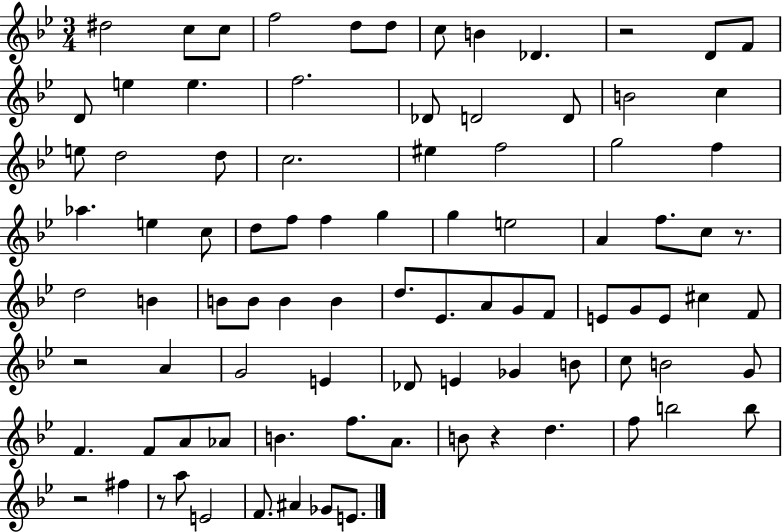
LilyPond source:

{
  \clef treble
  \numericTimeSignature
  \time 3/4
  \key bes \major
  dis''2 c''8 c''8 | f''2 d''8 d''8 | c''8 b'4 des'4. | r2 d'8 f'8 | \break d'8 e''4 e''4. | f''2. | des'8 d'2 d'8 | b'2 c''4 | \break e''8 d''2 d''8 | c''2. | eis''4 f''2 | g''2 f''4 | \break aes''4. e''4 c''8 | d''8 f''8 f''4 g''4 | g''4 e''2 | a'4 f''8. c''8 r8. | \break d''2 b'4 | b'8 b'8 b'4 b'4 | d''8. ees'8. a'8 g'8 f'8 | e'8 g'8 e'8 cis''4 f'8 | \break r2 a'4 | g'2 e'4 | des'8 e'4 ges'4 b'8 | c''8 b'2 g'8 | \break f'4. f'8 a'8 aes'8 | b'4. f''8. a'8. | b'8 r4 d''4. | f''8 b''2 b''8 | \break r2 fis''4 | r8 a''8 e'2 | f'8. ais'4 ges'8 e'8. | \bar "|."
}